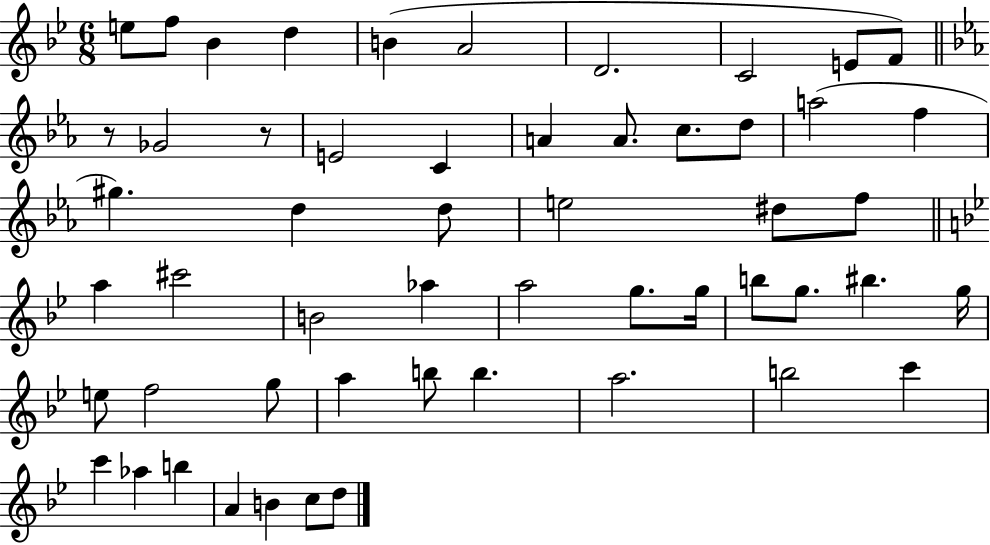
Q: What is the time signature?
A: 6/8